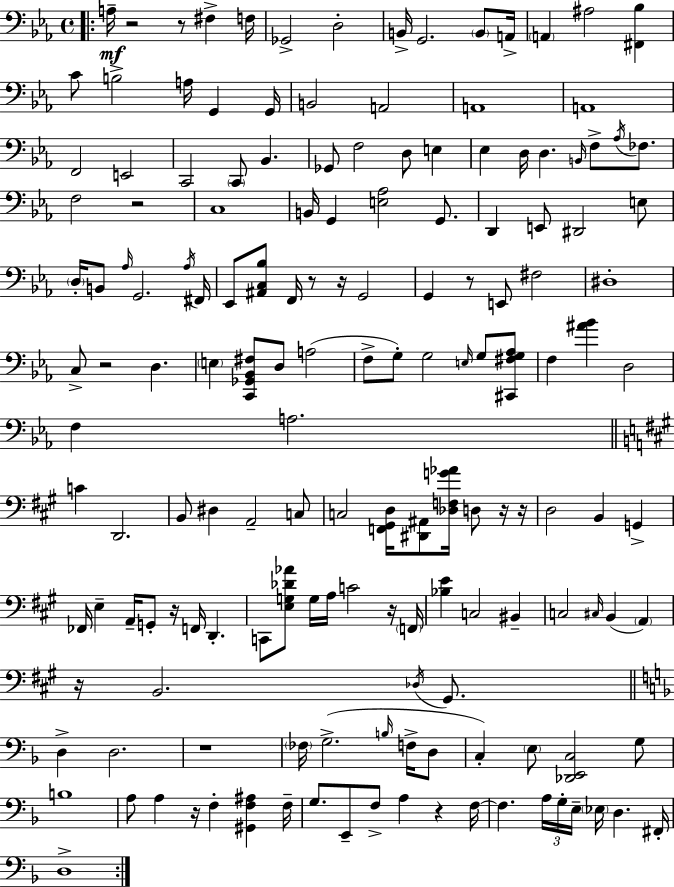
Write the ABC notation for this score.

X:1
T:
M:C
L:1/8
K:Eb clef=bass
|: !mf!!tenuto!=A,/2 z4 z !accent!^F,2 =F,/2 | !accent!_G,,4 .D,4 | !accent!=B,,/2 G,,6 =B,, !accent!=A,,/2 | =A,,2 ^A,4 [^F,,B,]2 |
C !accent!=B,4 =A,/2 G,,2 G,,/2 | =B,,4 =A,,4 | =A,,8 | =A,,8 |
F,,4 =E,,4 | C,,4 C,, B,,3 | _G,, F,4 D, =E,2 | E,2 D,/2 D,3 {=B,,/2} !accent!F, {/A,/2} _F,3/2 |
F,4 z4 | C,8 | =B,,/2 G,,2 [=E,A,]4 G,,3/2 | D,,2 =E,, ^D,,4 =E, |
.D,/2 =B,, {A,/2} G,,6 {/A,/2} ^F,,/2 | E,, [^A,,C,B,] F,,/2 z z/2 G,,4 | G,,2 z =E,, ^F,4 | .^D,8 |
!accent!C, z4 D,3 | =E,2 [C,,_G,,B,,^F,] D, (=A,4 | !accent!F, .G,) G,4 {=E,/2} G, [^C,,^F,G,A,] | F,2 [^AB]2 D,4 |
F,2 =A,6 ||
K:A clef=bass
=C2 D,,6 | B,, ^D,2 !tenuto!A,,4 =C, | =C,4 [=F,,G,,D,]/2 [^D,,^A,,] [_D,=F,=G_A]/2 =D, z/2 z/2 | D,4 B,,2 !accent!=G,,2 |
_F,,/2 !tenuto!E,2 !tenuto!A,,/2 .=G,, z/2 =F,,/2 .D,,3 | =C,, [E,=G,_D_A] =G,/2 =A,/2 =C4 z/2 =F,,/2 | [_B,E]2 =C,4 !tenuto!^B,,2 | =C,4 {^C,/2} (B,,2 A,,2) |
z/2 B,,6 {/_D,/2} G,,3/2 ||
K:F clef=bass
!accent!D,2 D,6 | z8 | _F,/2 (!accent!G,6 {=B,/2} !accent!=F,/2 D, | .C,2) E, [_D,,E,,C,]4 G, |
=B,8 | A, A,2 z/2 .F,2 [^G,,F,^A,]2 !tenuto!F,/2 | G,3/2 !tenuto!E,, !accent!F, A,2 z2 F,/2- | F,3 (3A,/2 .G,/2 !tenuto!E,/2 _E,/2 D,3 .^F,,/2 |
!accent!D,8 :|